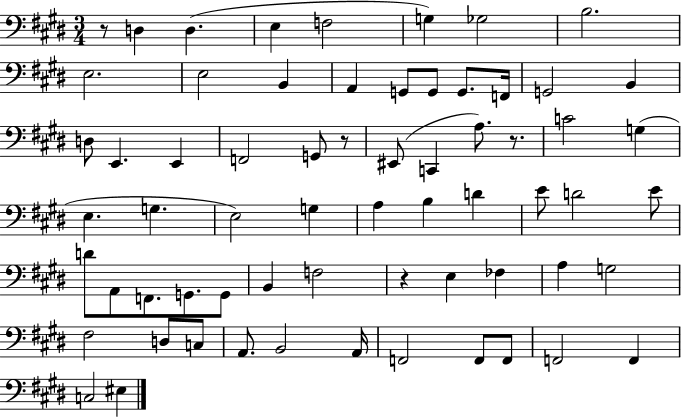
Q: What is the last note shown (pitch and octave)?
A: E#3